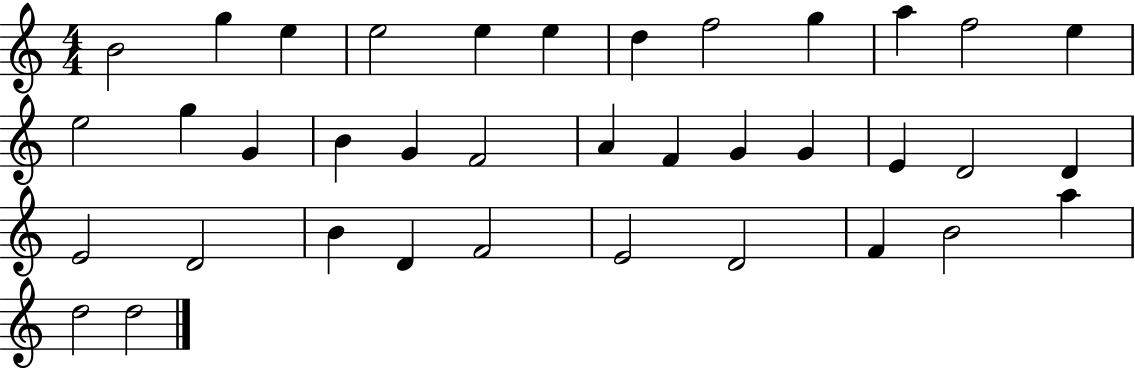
X:1
T:
M:4/4
L:1/8
K:C
B4 g2 e2 | e4 e2 e2 | d2 f4 g2 | a2 f4 e2 |
e4 g2 G2 | B2 G2 F4 | A2 F2 G2 G2 | E2 D4 D2 |
E4 D4 | B2 D2 F4 | E4 D4 | F2 B4 a2 |
d4 d4 |]